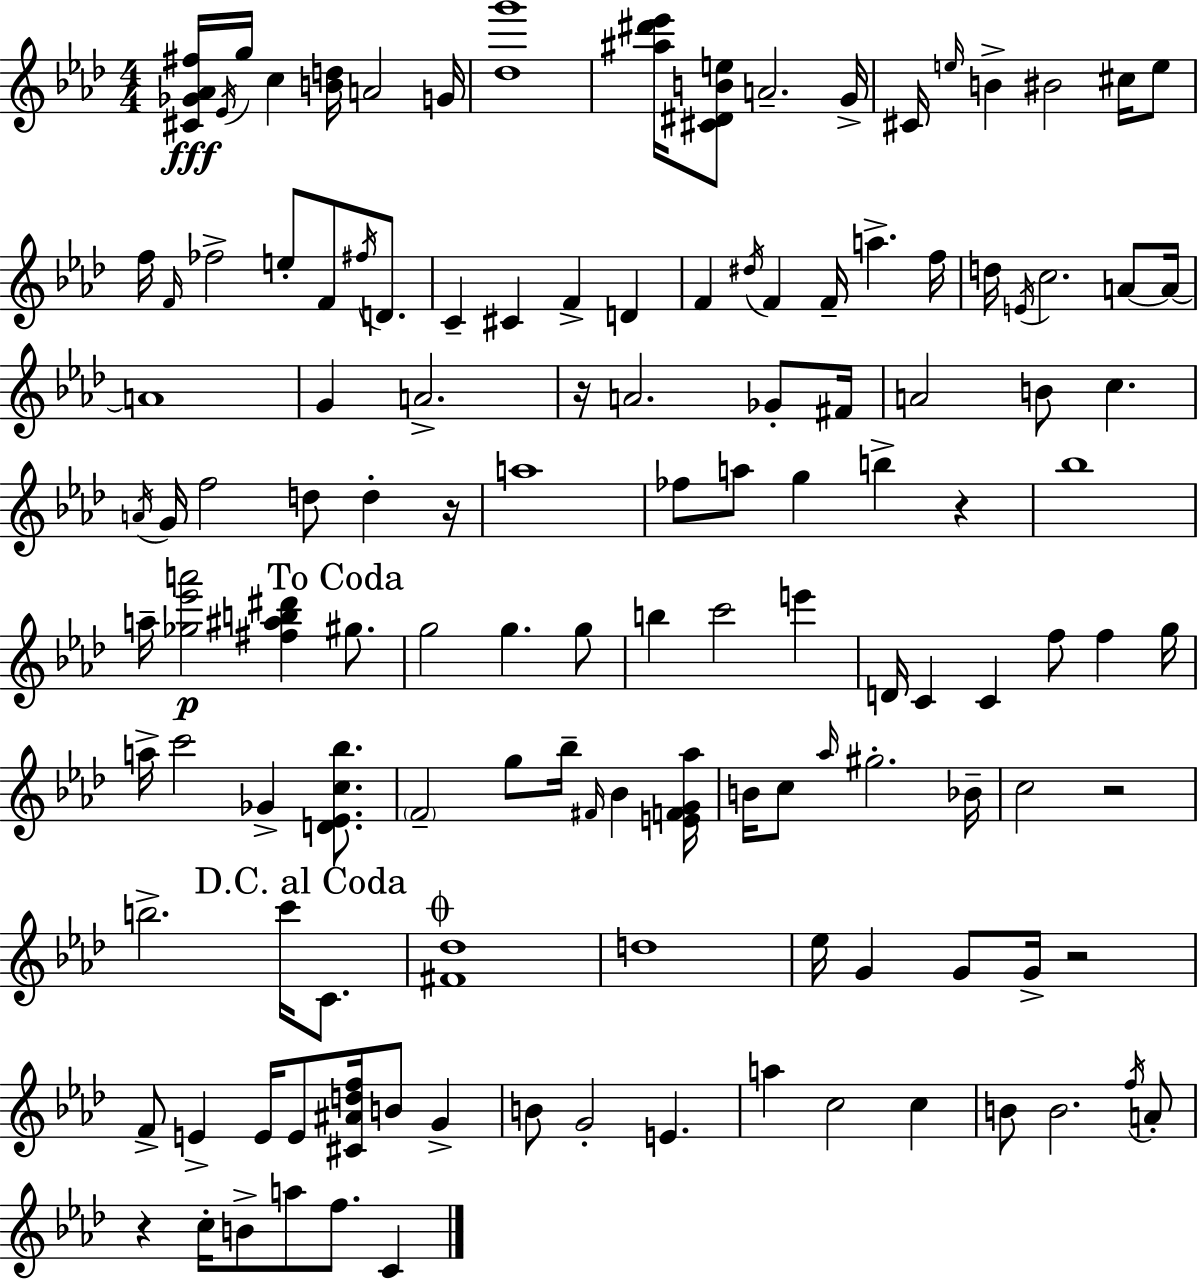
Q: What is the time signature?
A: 4/4